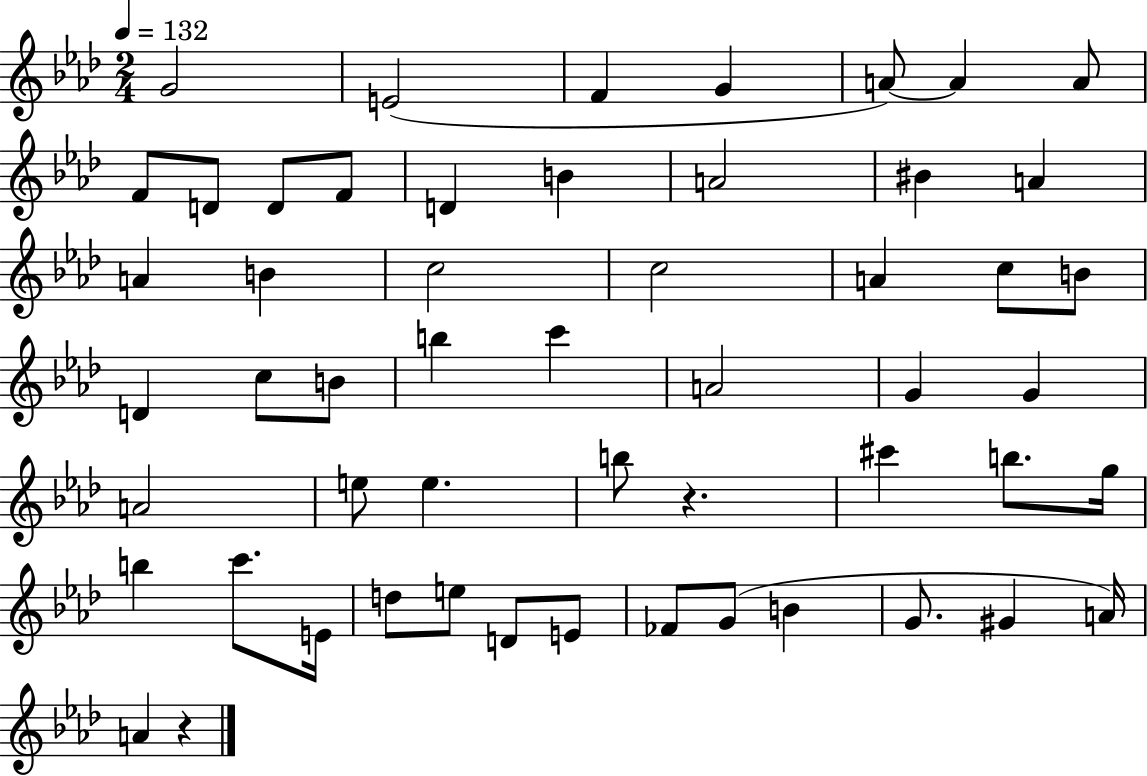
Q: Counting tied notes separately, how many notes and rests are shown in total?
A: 54